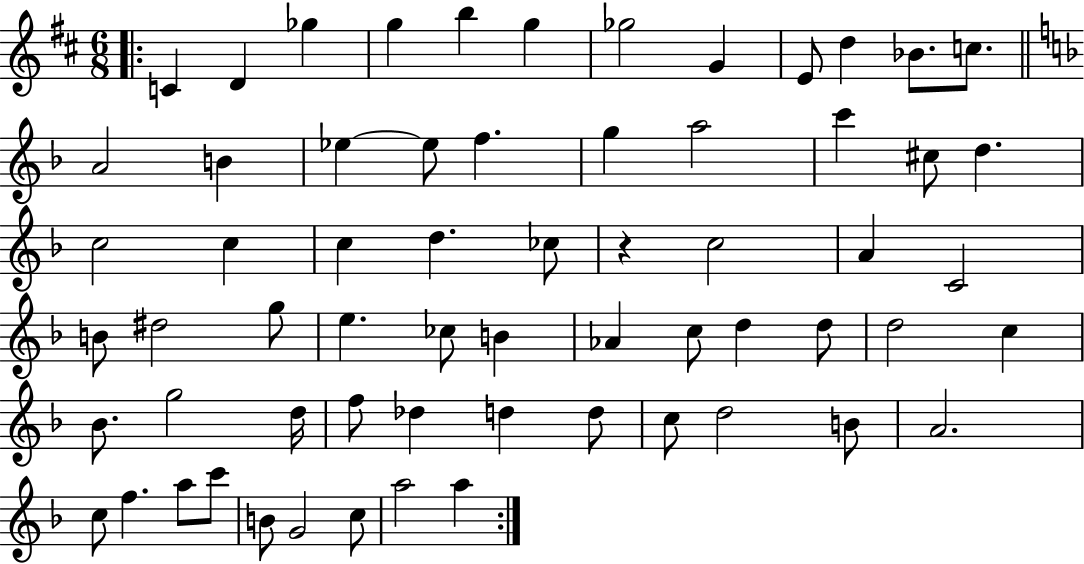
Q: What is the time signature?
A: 6/8